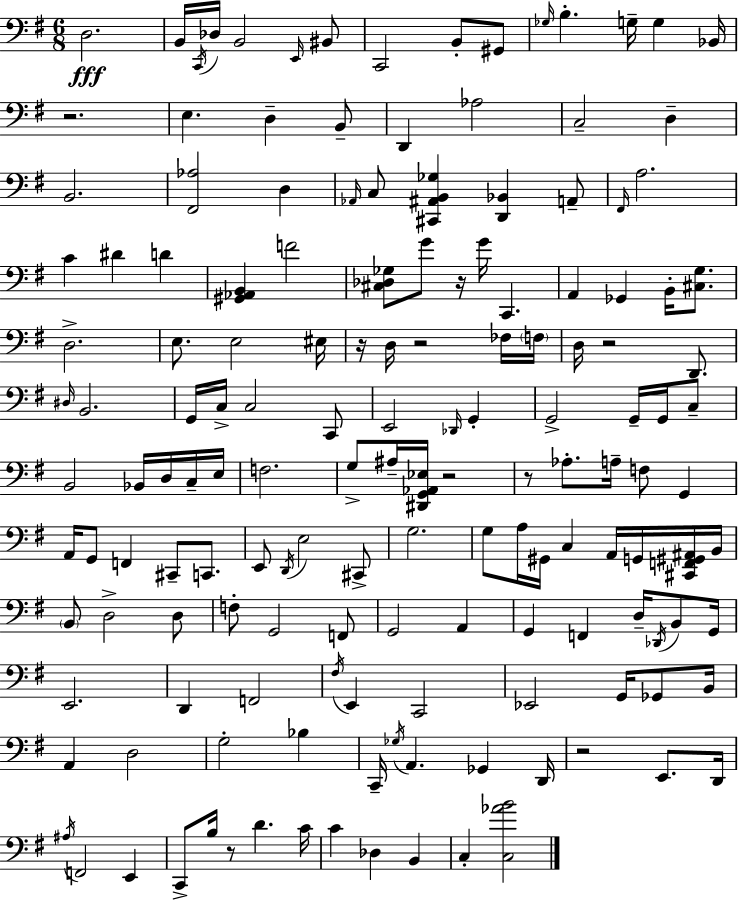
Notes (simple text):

D3/h. B2/s {C2/s} Db3/s B2/h {E2/s} B#2/e C2/h B2/e G#2/e {Gb3/s} B3/q. G3/s G3/q Bb2/s R/h. E3/q. D3/q B2/e D2/q Ab3/h C3/h D3/q B2/h. [F#2,Ab3]/h D3/q {Ab2/s} C3/e [C#2,A#2,B2,Gb3]/q [D2,Bb2]/q A2/e {F#2/s} A3/h. C4/q D#4/q D4/q [G#2,Ab2,B2]/q F4/h [C#3,Db3,Gb3]/e G4/e R/s G4/s C2/q. A2/q Gb2/q B2/s [C#3,G3]/e. D3/h. E3/e. E3/h E#3/s R/s D3/s R/h Fb3/s F3/s D3/s R/h D2/e. {D#3/s} B2/h. G2/s C3/s C3/h C2/e E2/h {Db2/s} G2/q G2/h G2/s G2/s C3/e B2/h Bb2/s D3/s C3/s E3/s F3/h. G3/e A#3/s [D#2,G2,Ab2,Eb3]/s R/h R/e Ab3/e. A3/s F3/e G2/q A2/s G2/e F2/q C#2/e C2/e. E2/e {D2/s} E3/h C#2/e G3/h. G3/e A3/s G#2/s C3/q A2/s G2/s [C#2,F2,G#2,A#2]/s B2/s B2/e D3/h D3/e F3/e G2/h F2/e G2/h A2/q G2/q F2/q D3/s {Db2/s} B2/e G2/s E2/h. D2/q F2/h {F#3/s} E2/q C2/h Eb2/h G2/s Gb2/e B2/s A2/q D3/h G3/h Bb3/q C2/s {Gb3/s} A2/q. Gb2/q D2/s R/h E2/e. D2/s {A#3/s} F2/h E2/q C2/e B3/s R/e D4/q. C4/s C4/q Db3/q B2/q C3/q [C3,Ab4,B4]/h